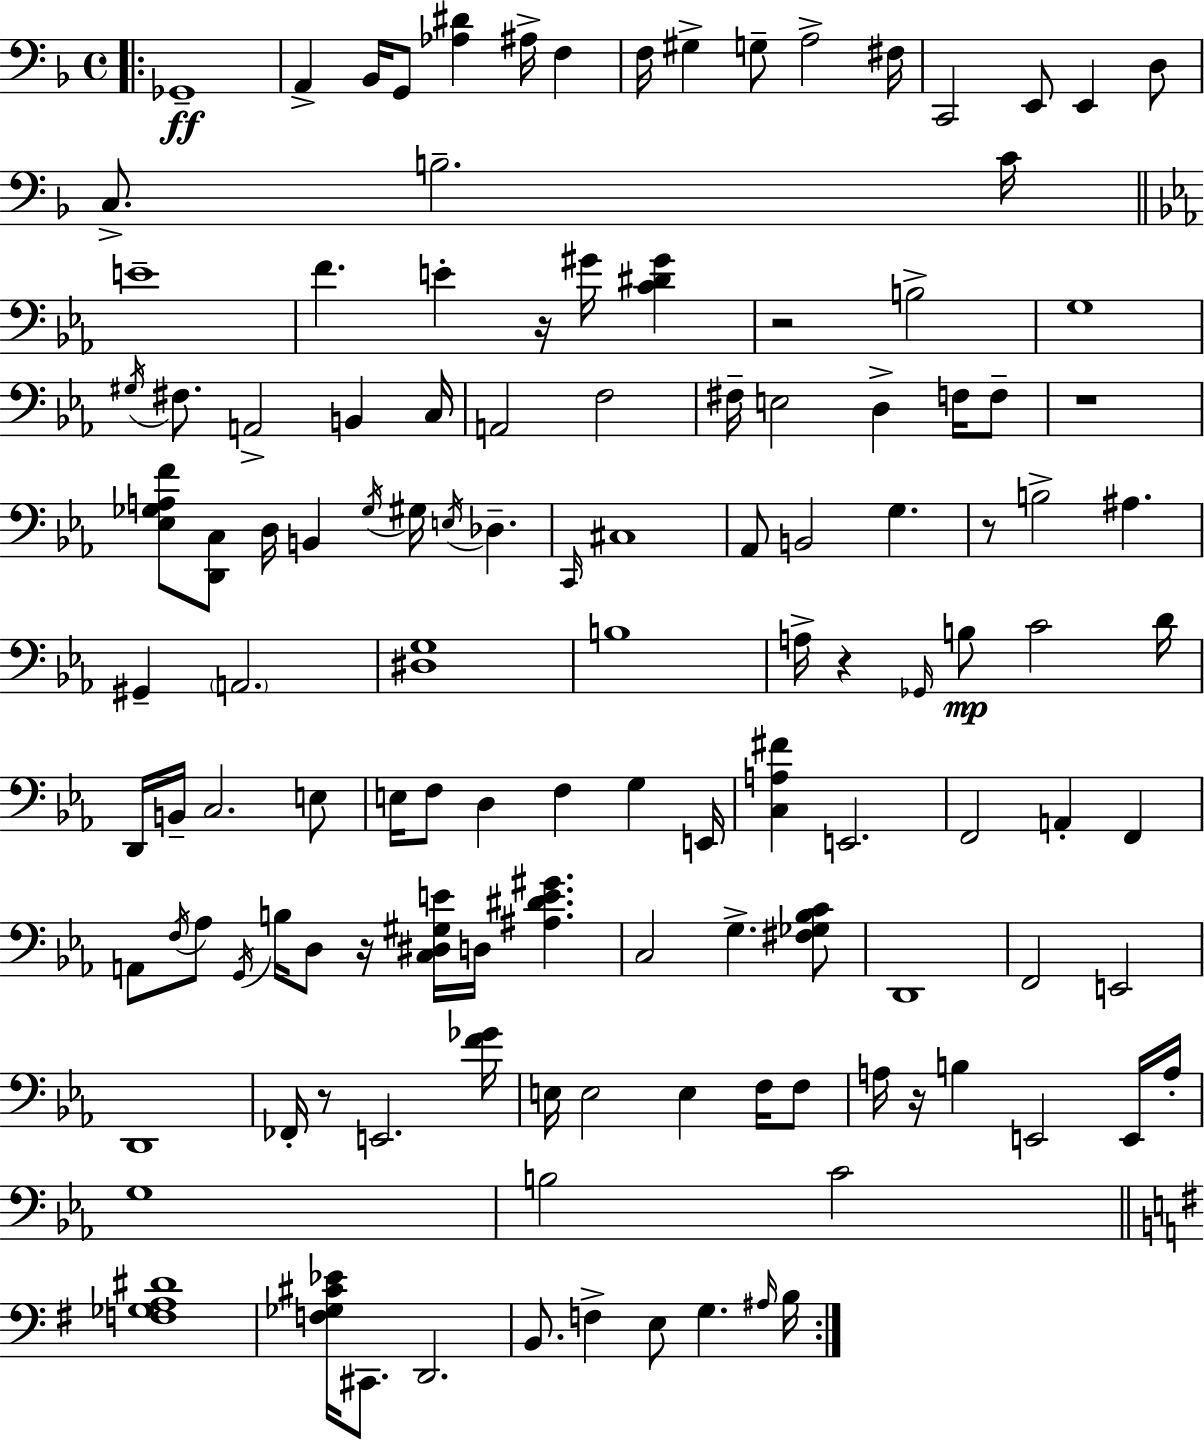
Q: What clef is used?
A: bass